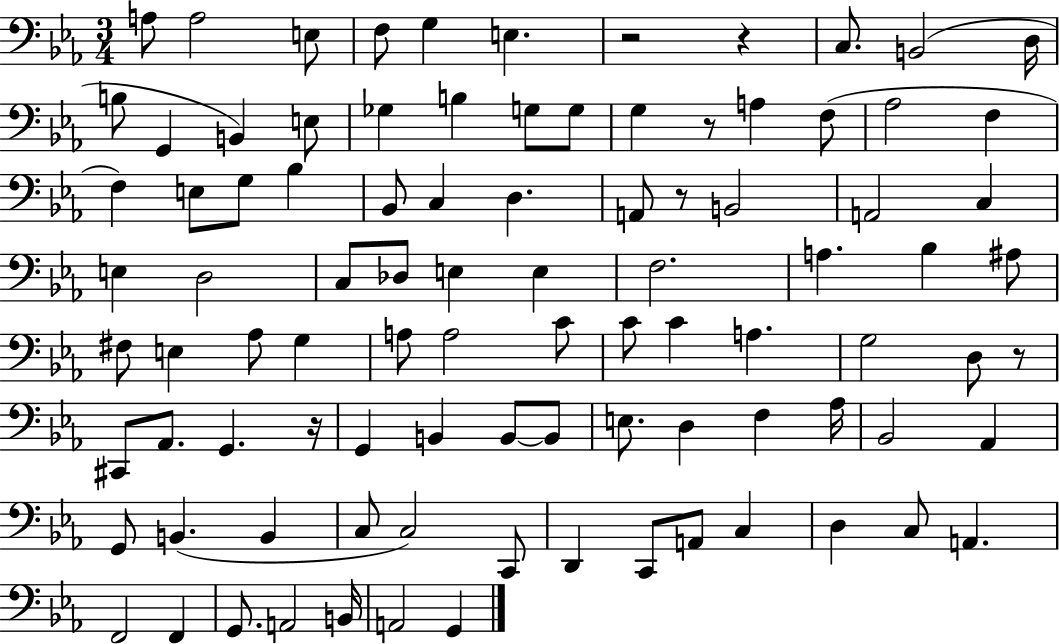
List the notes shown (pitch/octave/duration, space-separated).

A3/e A3/h E3/e F3/e G3/q E3/q. R/h R/q C3/e. B2/h D3/s B3/e G2/q B2/q E3/e Gb3/q B3/q G3/e G3/e G3/q R/e A3/q F3/e Ab3/h F3/q F3/q E3/e G3/e Bb3/q Bb2/e C3/q D3/q. A2/e R/e B2/h A2/h C3/q E3/q D3/h C3/e Db3/e E3/q E3/q F3/h. A3/q. Bb3/q A#3/e F#3/e E3/q Ab3/e G3/q A3/e A3/h C4/e C4/e C4/q A3/q. G3/h D3/e R/e C#2/e Ab2/e. G2/q. R/s G2/q B2/q B2/e B2/e E3/e. D3/q F3/q Ab3/s Bb2/h Ab2/q G2/e B2/q. B2/q C3/e C3/h C2/e D2/q C2/e A2/e C3/q D3/q C3/e A2/q. F2/h F2/q G2/e. A2/h B2/s A2/h G2/q